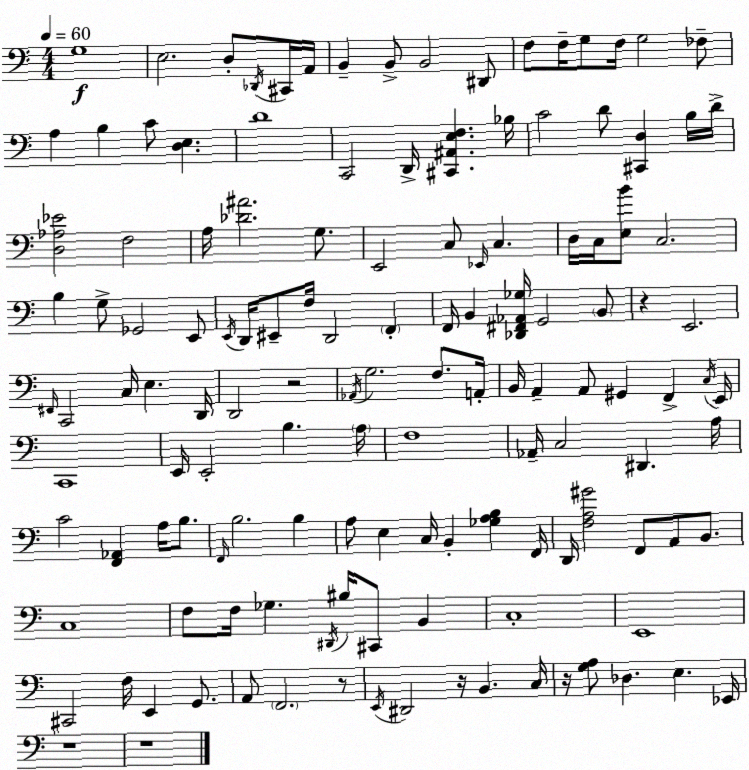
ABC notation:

X:1
T:
M:4/4
L:1/8
Q:1/4=60
K:C clef=bass
!f!G,8 | E,6 .D, {/_D,,/2} ^C,,/2 A,,/2 | !tenuto!B,,2 !accent!B,, B,,4 ^D,, | F, !tenuto!F,/2 G, F,/2 G,4 !tenuto!_F, |
A,2 B,2 C [D,E,]3 | D8 | C,,4 !accent!D,,/2 [^C,,^A,,E,F,]3 _B,/2 | C4 D [^C,,D,]2 B,/2 !accent!D/2 |
[D,_A,_E]4 F,4 | A,/2 [_D^A]6 G,3/2 | E,,4 C, {_E,,/2} C,3 | D,/2 C,/2 [E,B] C,6 |
B,2 !accent!G, _G,,4 E,, | {/E,,/2} D,,/2 !tenuto!^E,, F,/2 D,,4 .F,,2 | F,,/2 B,,2 [_D,,^F,,_A,,_G,]/2 =G,,4 B,, | z2 E,,6 |
{^F,,/2} C,,4 C,/2 E,3 D,,/2 | D,,4 z4 | {/_A,,/2} G,6 F,3/2 .=A,,/2 | B,,/2 !tenuto!A,,2 A,, ^G,,2 !accent!F,,2 {/C,/2} E,,/2 |
C,,8 | E,,/2 .E,,4 B,3 A,/2 | F,8 | !tenuto!_A,,/2 C,4 ^D,,3 =A,/2 |
C4 [F,,_A,,]2 =A,/2 B,3/2 | {F,,/2} B,6 B,2 | A, E,2 C,/2 .B,,2 [_G,A,B,]2 F,,/2 | D,,/2 [F,A,^G]4 F,, A,, B,,3/2 |
C,8 | F, F,/2 _G,3 {/^D,,/2} ^B,/2 ^C,, =B,,2 | .C,8 | E,,8 |
^C,,4 F,/2 E,,2 G,,3/2 | A,, F,,6 z | {/E,,/2} ^D,,4 z/2 B,,3 C,/2 | z/2 [G,A,] _D,3 E,3 _E,,/2 |
z8 | z8 |]